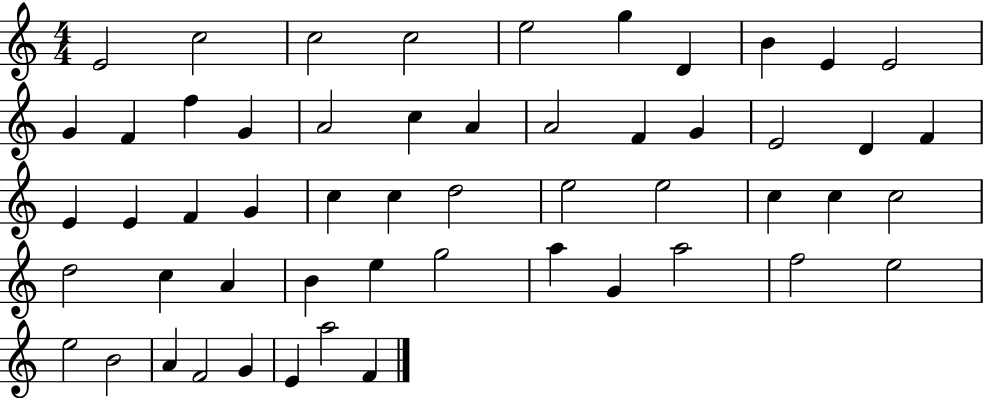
X:1
T:
M:4/4
L:1/8
K:C
E4 c4 | c4 c4 | e4 g2 D2 | B2 E2 E4 |
G2 F2 f2 G2 | A4 c2 A2 | A4 F2 G2 | E4 D2 F2 |
E2 E2 F2 G2 | c2 c2 d4 | e4 e4 | c2 c2 c4 |
d4 c2 A2 | B2 e2 g4 | a2 G2 a4 | f4 e4 |
e4 B4 | A2 F4 G2 | E2 a4 F2 |]